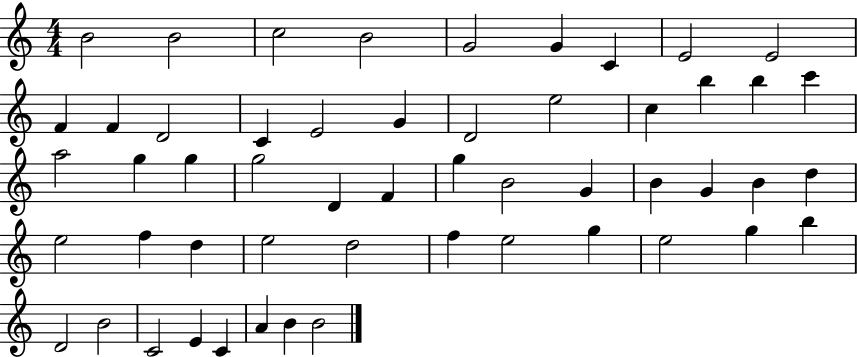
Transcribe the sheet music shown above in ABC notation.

X:1
T:
M:4/4
L:1/8
K:C
B4 B4 | c4 B4 | G4 G2 C2 | E4 E4 |
F2 F2 D4 | C2 E4 G2 | D4 e4 | c2 b2 b2 c'2 |
a4 g2 g2 | g4 D2 F2 | g2 B4 G2 | B2 G2 B2 d2 |
e4 f2 d2 | e4 d4 | f2 e4 g2 | e4 g2 b2 |
D4 B4 | C4 E2 C2 | A2 B2 B4 |]